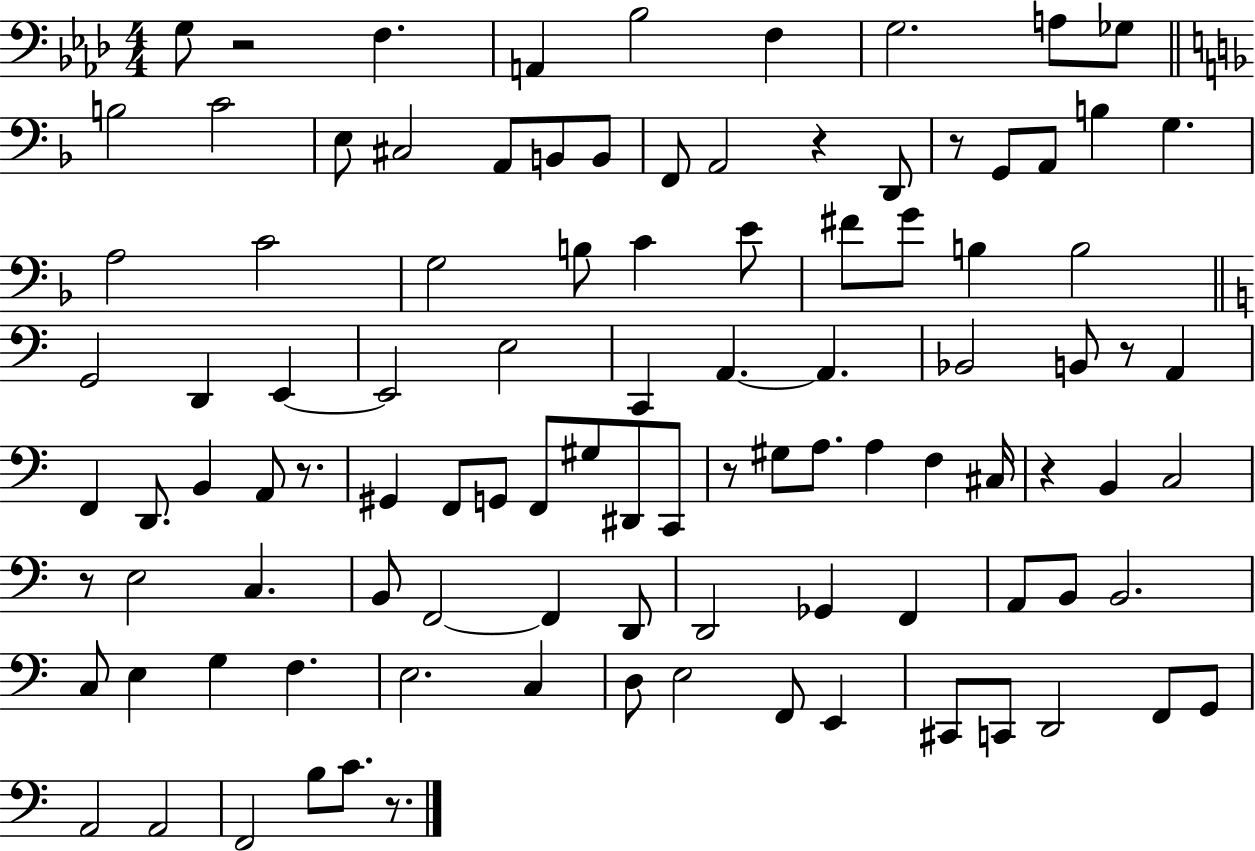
X:1
T:
M:4/4
L:1/8
K:Ab clef=bass
G, z4 F,3 | =A,,2 B,4 F,2 | G,6 =A, _G, ||
K:F clef=bass
=B,4 C4 | E, ^C,4 A,, =B,, =B,, | F,, A,,4 z2 D,, | z G,, A,, =B,2 G,3 |
A,4 C4 | G,4 =B, C2 E | ^F G =B,2 =B,4 ||
K:Am clef=bass
G,,4 D,,2 E,,2- | E,,4 E,4 | C,,2 A,,3- A,,3 | _B,,4 =B,, z A,,2 |
F,,2 D,,3/2 B,,2 A,, z3/2 | ^G,,2 F,, =G,, F,, ^G, ^D,, C,, | z ^G, A,3/2 A,2 F,2 ^C,/2 | z2 B,,2 C,4 |
z E,4 C,3 | B,, F,,4- F,,2 D,, | D,,4 _G,,2 F,,2 | A,, B,, B,,6 |
C, E,2 G,2 F,3 | E,6 C,2 | D, E,4 F,, E,,2 | ^C,, =C,, D,,4 F,, G,, |
A,,4 A,,4 | F,,4 B, C3/2 z3/2 |]